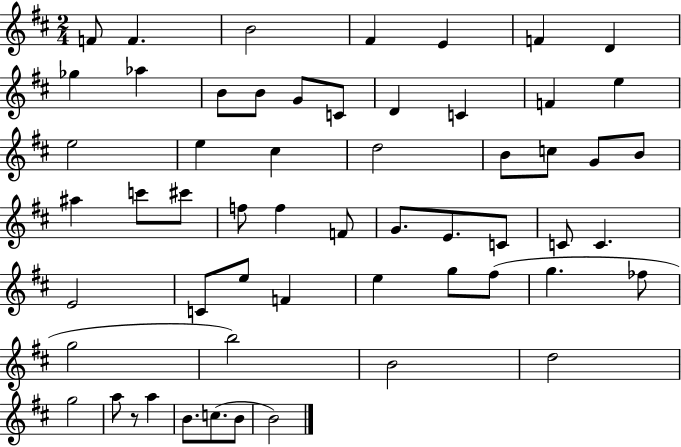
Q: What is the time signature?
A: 2/4